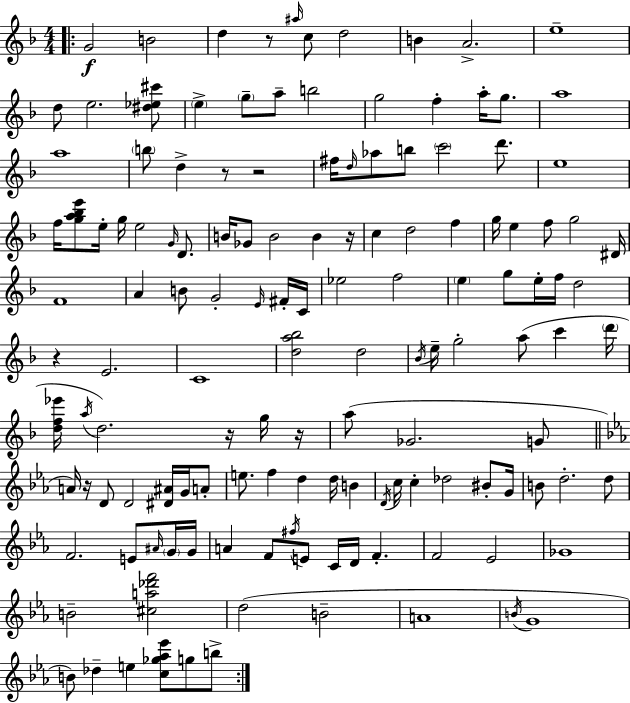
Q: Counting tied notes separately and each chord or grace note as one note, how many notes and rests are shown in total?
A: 137